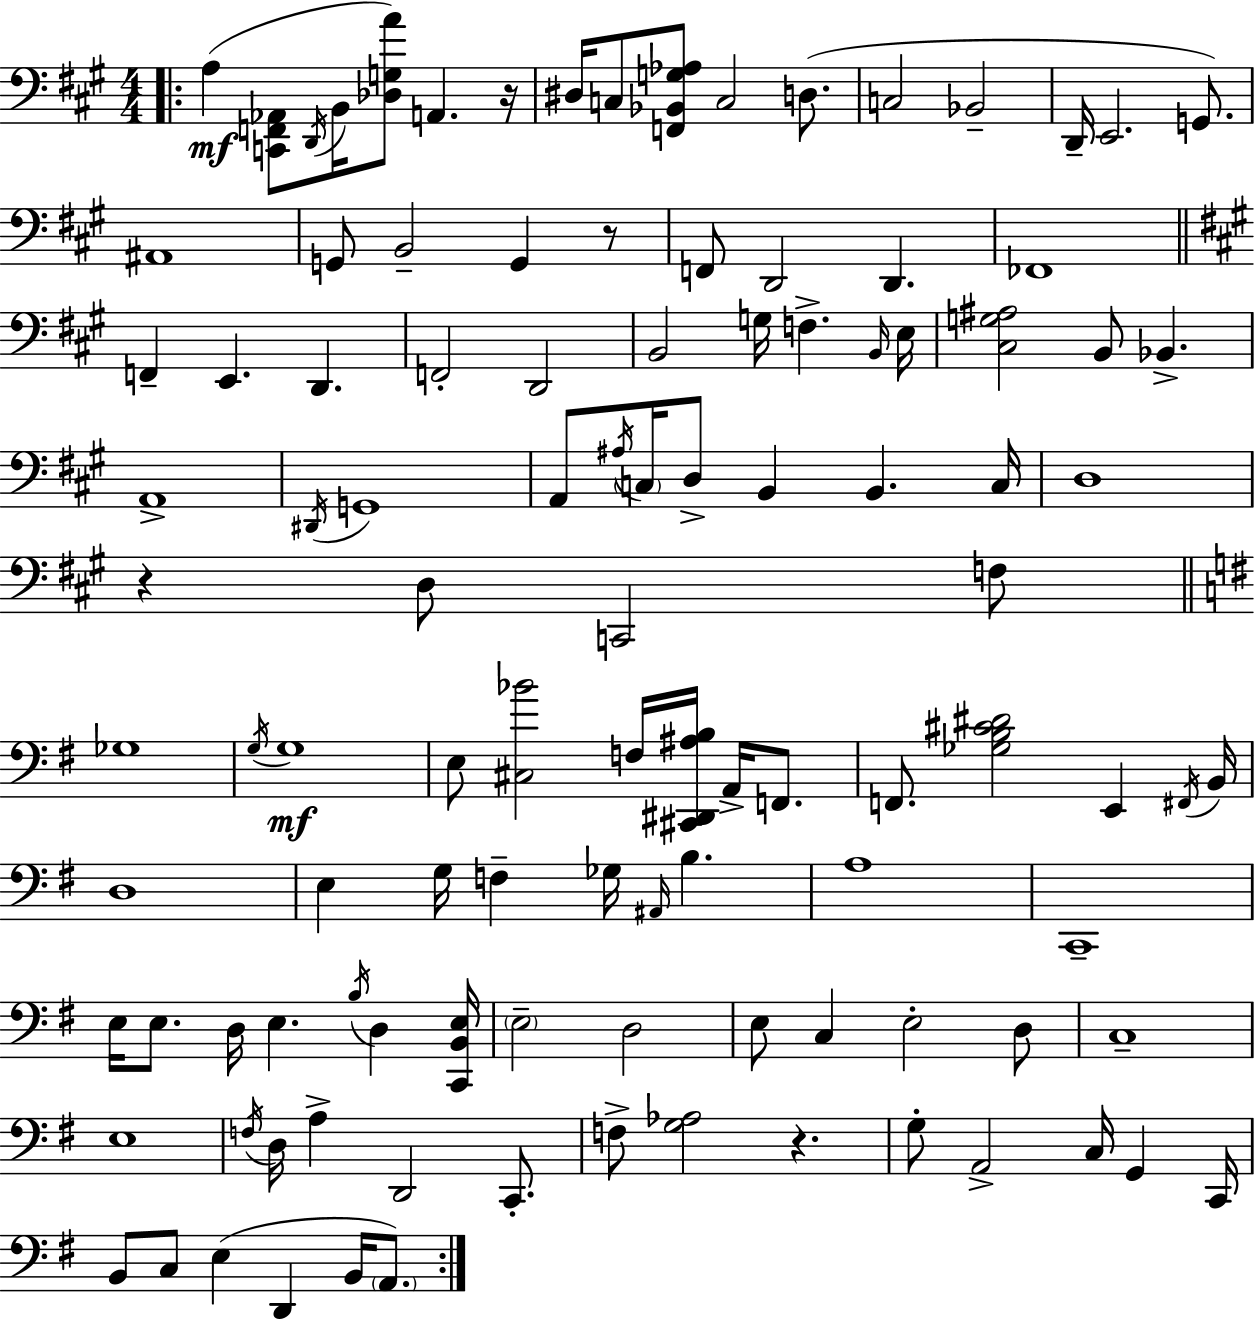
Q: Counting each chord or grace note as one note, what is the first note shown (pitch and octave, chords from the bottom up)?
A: A3